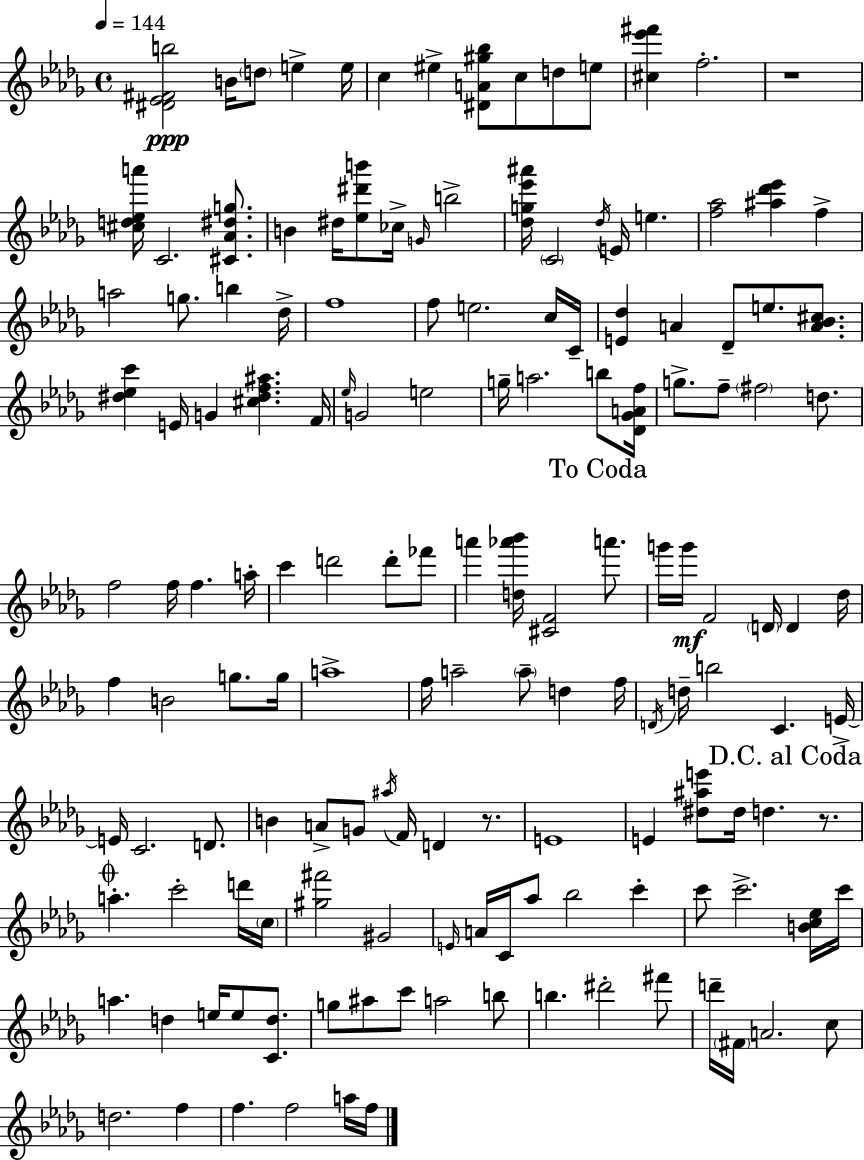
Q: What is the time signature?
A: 4/4